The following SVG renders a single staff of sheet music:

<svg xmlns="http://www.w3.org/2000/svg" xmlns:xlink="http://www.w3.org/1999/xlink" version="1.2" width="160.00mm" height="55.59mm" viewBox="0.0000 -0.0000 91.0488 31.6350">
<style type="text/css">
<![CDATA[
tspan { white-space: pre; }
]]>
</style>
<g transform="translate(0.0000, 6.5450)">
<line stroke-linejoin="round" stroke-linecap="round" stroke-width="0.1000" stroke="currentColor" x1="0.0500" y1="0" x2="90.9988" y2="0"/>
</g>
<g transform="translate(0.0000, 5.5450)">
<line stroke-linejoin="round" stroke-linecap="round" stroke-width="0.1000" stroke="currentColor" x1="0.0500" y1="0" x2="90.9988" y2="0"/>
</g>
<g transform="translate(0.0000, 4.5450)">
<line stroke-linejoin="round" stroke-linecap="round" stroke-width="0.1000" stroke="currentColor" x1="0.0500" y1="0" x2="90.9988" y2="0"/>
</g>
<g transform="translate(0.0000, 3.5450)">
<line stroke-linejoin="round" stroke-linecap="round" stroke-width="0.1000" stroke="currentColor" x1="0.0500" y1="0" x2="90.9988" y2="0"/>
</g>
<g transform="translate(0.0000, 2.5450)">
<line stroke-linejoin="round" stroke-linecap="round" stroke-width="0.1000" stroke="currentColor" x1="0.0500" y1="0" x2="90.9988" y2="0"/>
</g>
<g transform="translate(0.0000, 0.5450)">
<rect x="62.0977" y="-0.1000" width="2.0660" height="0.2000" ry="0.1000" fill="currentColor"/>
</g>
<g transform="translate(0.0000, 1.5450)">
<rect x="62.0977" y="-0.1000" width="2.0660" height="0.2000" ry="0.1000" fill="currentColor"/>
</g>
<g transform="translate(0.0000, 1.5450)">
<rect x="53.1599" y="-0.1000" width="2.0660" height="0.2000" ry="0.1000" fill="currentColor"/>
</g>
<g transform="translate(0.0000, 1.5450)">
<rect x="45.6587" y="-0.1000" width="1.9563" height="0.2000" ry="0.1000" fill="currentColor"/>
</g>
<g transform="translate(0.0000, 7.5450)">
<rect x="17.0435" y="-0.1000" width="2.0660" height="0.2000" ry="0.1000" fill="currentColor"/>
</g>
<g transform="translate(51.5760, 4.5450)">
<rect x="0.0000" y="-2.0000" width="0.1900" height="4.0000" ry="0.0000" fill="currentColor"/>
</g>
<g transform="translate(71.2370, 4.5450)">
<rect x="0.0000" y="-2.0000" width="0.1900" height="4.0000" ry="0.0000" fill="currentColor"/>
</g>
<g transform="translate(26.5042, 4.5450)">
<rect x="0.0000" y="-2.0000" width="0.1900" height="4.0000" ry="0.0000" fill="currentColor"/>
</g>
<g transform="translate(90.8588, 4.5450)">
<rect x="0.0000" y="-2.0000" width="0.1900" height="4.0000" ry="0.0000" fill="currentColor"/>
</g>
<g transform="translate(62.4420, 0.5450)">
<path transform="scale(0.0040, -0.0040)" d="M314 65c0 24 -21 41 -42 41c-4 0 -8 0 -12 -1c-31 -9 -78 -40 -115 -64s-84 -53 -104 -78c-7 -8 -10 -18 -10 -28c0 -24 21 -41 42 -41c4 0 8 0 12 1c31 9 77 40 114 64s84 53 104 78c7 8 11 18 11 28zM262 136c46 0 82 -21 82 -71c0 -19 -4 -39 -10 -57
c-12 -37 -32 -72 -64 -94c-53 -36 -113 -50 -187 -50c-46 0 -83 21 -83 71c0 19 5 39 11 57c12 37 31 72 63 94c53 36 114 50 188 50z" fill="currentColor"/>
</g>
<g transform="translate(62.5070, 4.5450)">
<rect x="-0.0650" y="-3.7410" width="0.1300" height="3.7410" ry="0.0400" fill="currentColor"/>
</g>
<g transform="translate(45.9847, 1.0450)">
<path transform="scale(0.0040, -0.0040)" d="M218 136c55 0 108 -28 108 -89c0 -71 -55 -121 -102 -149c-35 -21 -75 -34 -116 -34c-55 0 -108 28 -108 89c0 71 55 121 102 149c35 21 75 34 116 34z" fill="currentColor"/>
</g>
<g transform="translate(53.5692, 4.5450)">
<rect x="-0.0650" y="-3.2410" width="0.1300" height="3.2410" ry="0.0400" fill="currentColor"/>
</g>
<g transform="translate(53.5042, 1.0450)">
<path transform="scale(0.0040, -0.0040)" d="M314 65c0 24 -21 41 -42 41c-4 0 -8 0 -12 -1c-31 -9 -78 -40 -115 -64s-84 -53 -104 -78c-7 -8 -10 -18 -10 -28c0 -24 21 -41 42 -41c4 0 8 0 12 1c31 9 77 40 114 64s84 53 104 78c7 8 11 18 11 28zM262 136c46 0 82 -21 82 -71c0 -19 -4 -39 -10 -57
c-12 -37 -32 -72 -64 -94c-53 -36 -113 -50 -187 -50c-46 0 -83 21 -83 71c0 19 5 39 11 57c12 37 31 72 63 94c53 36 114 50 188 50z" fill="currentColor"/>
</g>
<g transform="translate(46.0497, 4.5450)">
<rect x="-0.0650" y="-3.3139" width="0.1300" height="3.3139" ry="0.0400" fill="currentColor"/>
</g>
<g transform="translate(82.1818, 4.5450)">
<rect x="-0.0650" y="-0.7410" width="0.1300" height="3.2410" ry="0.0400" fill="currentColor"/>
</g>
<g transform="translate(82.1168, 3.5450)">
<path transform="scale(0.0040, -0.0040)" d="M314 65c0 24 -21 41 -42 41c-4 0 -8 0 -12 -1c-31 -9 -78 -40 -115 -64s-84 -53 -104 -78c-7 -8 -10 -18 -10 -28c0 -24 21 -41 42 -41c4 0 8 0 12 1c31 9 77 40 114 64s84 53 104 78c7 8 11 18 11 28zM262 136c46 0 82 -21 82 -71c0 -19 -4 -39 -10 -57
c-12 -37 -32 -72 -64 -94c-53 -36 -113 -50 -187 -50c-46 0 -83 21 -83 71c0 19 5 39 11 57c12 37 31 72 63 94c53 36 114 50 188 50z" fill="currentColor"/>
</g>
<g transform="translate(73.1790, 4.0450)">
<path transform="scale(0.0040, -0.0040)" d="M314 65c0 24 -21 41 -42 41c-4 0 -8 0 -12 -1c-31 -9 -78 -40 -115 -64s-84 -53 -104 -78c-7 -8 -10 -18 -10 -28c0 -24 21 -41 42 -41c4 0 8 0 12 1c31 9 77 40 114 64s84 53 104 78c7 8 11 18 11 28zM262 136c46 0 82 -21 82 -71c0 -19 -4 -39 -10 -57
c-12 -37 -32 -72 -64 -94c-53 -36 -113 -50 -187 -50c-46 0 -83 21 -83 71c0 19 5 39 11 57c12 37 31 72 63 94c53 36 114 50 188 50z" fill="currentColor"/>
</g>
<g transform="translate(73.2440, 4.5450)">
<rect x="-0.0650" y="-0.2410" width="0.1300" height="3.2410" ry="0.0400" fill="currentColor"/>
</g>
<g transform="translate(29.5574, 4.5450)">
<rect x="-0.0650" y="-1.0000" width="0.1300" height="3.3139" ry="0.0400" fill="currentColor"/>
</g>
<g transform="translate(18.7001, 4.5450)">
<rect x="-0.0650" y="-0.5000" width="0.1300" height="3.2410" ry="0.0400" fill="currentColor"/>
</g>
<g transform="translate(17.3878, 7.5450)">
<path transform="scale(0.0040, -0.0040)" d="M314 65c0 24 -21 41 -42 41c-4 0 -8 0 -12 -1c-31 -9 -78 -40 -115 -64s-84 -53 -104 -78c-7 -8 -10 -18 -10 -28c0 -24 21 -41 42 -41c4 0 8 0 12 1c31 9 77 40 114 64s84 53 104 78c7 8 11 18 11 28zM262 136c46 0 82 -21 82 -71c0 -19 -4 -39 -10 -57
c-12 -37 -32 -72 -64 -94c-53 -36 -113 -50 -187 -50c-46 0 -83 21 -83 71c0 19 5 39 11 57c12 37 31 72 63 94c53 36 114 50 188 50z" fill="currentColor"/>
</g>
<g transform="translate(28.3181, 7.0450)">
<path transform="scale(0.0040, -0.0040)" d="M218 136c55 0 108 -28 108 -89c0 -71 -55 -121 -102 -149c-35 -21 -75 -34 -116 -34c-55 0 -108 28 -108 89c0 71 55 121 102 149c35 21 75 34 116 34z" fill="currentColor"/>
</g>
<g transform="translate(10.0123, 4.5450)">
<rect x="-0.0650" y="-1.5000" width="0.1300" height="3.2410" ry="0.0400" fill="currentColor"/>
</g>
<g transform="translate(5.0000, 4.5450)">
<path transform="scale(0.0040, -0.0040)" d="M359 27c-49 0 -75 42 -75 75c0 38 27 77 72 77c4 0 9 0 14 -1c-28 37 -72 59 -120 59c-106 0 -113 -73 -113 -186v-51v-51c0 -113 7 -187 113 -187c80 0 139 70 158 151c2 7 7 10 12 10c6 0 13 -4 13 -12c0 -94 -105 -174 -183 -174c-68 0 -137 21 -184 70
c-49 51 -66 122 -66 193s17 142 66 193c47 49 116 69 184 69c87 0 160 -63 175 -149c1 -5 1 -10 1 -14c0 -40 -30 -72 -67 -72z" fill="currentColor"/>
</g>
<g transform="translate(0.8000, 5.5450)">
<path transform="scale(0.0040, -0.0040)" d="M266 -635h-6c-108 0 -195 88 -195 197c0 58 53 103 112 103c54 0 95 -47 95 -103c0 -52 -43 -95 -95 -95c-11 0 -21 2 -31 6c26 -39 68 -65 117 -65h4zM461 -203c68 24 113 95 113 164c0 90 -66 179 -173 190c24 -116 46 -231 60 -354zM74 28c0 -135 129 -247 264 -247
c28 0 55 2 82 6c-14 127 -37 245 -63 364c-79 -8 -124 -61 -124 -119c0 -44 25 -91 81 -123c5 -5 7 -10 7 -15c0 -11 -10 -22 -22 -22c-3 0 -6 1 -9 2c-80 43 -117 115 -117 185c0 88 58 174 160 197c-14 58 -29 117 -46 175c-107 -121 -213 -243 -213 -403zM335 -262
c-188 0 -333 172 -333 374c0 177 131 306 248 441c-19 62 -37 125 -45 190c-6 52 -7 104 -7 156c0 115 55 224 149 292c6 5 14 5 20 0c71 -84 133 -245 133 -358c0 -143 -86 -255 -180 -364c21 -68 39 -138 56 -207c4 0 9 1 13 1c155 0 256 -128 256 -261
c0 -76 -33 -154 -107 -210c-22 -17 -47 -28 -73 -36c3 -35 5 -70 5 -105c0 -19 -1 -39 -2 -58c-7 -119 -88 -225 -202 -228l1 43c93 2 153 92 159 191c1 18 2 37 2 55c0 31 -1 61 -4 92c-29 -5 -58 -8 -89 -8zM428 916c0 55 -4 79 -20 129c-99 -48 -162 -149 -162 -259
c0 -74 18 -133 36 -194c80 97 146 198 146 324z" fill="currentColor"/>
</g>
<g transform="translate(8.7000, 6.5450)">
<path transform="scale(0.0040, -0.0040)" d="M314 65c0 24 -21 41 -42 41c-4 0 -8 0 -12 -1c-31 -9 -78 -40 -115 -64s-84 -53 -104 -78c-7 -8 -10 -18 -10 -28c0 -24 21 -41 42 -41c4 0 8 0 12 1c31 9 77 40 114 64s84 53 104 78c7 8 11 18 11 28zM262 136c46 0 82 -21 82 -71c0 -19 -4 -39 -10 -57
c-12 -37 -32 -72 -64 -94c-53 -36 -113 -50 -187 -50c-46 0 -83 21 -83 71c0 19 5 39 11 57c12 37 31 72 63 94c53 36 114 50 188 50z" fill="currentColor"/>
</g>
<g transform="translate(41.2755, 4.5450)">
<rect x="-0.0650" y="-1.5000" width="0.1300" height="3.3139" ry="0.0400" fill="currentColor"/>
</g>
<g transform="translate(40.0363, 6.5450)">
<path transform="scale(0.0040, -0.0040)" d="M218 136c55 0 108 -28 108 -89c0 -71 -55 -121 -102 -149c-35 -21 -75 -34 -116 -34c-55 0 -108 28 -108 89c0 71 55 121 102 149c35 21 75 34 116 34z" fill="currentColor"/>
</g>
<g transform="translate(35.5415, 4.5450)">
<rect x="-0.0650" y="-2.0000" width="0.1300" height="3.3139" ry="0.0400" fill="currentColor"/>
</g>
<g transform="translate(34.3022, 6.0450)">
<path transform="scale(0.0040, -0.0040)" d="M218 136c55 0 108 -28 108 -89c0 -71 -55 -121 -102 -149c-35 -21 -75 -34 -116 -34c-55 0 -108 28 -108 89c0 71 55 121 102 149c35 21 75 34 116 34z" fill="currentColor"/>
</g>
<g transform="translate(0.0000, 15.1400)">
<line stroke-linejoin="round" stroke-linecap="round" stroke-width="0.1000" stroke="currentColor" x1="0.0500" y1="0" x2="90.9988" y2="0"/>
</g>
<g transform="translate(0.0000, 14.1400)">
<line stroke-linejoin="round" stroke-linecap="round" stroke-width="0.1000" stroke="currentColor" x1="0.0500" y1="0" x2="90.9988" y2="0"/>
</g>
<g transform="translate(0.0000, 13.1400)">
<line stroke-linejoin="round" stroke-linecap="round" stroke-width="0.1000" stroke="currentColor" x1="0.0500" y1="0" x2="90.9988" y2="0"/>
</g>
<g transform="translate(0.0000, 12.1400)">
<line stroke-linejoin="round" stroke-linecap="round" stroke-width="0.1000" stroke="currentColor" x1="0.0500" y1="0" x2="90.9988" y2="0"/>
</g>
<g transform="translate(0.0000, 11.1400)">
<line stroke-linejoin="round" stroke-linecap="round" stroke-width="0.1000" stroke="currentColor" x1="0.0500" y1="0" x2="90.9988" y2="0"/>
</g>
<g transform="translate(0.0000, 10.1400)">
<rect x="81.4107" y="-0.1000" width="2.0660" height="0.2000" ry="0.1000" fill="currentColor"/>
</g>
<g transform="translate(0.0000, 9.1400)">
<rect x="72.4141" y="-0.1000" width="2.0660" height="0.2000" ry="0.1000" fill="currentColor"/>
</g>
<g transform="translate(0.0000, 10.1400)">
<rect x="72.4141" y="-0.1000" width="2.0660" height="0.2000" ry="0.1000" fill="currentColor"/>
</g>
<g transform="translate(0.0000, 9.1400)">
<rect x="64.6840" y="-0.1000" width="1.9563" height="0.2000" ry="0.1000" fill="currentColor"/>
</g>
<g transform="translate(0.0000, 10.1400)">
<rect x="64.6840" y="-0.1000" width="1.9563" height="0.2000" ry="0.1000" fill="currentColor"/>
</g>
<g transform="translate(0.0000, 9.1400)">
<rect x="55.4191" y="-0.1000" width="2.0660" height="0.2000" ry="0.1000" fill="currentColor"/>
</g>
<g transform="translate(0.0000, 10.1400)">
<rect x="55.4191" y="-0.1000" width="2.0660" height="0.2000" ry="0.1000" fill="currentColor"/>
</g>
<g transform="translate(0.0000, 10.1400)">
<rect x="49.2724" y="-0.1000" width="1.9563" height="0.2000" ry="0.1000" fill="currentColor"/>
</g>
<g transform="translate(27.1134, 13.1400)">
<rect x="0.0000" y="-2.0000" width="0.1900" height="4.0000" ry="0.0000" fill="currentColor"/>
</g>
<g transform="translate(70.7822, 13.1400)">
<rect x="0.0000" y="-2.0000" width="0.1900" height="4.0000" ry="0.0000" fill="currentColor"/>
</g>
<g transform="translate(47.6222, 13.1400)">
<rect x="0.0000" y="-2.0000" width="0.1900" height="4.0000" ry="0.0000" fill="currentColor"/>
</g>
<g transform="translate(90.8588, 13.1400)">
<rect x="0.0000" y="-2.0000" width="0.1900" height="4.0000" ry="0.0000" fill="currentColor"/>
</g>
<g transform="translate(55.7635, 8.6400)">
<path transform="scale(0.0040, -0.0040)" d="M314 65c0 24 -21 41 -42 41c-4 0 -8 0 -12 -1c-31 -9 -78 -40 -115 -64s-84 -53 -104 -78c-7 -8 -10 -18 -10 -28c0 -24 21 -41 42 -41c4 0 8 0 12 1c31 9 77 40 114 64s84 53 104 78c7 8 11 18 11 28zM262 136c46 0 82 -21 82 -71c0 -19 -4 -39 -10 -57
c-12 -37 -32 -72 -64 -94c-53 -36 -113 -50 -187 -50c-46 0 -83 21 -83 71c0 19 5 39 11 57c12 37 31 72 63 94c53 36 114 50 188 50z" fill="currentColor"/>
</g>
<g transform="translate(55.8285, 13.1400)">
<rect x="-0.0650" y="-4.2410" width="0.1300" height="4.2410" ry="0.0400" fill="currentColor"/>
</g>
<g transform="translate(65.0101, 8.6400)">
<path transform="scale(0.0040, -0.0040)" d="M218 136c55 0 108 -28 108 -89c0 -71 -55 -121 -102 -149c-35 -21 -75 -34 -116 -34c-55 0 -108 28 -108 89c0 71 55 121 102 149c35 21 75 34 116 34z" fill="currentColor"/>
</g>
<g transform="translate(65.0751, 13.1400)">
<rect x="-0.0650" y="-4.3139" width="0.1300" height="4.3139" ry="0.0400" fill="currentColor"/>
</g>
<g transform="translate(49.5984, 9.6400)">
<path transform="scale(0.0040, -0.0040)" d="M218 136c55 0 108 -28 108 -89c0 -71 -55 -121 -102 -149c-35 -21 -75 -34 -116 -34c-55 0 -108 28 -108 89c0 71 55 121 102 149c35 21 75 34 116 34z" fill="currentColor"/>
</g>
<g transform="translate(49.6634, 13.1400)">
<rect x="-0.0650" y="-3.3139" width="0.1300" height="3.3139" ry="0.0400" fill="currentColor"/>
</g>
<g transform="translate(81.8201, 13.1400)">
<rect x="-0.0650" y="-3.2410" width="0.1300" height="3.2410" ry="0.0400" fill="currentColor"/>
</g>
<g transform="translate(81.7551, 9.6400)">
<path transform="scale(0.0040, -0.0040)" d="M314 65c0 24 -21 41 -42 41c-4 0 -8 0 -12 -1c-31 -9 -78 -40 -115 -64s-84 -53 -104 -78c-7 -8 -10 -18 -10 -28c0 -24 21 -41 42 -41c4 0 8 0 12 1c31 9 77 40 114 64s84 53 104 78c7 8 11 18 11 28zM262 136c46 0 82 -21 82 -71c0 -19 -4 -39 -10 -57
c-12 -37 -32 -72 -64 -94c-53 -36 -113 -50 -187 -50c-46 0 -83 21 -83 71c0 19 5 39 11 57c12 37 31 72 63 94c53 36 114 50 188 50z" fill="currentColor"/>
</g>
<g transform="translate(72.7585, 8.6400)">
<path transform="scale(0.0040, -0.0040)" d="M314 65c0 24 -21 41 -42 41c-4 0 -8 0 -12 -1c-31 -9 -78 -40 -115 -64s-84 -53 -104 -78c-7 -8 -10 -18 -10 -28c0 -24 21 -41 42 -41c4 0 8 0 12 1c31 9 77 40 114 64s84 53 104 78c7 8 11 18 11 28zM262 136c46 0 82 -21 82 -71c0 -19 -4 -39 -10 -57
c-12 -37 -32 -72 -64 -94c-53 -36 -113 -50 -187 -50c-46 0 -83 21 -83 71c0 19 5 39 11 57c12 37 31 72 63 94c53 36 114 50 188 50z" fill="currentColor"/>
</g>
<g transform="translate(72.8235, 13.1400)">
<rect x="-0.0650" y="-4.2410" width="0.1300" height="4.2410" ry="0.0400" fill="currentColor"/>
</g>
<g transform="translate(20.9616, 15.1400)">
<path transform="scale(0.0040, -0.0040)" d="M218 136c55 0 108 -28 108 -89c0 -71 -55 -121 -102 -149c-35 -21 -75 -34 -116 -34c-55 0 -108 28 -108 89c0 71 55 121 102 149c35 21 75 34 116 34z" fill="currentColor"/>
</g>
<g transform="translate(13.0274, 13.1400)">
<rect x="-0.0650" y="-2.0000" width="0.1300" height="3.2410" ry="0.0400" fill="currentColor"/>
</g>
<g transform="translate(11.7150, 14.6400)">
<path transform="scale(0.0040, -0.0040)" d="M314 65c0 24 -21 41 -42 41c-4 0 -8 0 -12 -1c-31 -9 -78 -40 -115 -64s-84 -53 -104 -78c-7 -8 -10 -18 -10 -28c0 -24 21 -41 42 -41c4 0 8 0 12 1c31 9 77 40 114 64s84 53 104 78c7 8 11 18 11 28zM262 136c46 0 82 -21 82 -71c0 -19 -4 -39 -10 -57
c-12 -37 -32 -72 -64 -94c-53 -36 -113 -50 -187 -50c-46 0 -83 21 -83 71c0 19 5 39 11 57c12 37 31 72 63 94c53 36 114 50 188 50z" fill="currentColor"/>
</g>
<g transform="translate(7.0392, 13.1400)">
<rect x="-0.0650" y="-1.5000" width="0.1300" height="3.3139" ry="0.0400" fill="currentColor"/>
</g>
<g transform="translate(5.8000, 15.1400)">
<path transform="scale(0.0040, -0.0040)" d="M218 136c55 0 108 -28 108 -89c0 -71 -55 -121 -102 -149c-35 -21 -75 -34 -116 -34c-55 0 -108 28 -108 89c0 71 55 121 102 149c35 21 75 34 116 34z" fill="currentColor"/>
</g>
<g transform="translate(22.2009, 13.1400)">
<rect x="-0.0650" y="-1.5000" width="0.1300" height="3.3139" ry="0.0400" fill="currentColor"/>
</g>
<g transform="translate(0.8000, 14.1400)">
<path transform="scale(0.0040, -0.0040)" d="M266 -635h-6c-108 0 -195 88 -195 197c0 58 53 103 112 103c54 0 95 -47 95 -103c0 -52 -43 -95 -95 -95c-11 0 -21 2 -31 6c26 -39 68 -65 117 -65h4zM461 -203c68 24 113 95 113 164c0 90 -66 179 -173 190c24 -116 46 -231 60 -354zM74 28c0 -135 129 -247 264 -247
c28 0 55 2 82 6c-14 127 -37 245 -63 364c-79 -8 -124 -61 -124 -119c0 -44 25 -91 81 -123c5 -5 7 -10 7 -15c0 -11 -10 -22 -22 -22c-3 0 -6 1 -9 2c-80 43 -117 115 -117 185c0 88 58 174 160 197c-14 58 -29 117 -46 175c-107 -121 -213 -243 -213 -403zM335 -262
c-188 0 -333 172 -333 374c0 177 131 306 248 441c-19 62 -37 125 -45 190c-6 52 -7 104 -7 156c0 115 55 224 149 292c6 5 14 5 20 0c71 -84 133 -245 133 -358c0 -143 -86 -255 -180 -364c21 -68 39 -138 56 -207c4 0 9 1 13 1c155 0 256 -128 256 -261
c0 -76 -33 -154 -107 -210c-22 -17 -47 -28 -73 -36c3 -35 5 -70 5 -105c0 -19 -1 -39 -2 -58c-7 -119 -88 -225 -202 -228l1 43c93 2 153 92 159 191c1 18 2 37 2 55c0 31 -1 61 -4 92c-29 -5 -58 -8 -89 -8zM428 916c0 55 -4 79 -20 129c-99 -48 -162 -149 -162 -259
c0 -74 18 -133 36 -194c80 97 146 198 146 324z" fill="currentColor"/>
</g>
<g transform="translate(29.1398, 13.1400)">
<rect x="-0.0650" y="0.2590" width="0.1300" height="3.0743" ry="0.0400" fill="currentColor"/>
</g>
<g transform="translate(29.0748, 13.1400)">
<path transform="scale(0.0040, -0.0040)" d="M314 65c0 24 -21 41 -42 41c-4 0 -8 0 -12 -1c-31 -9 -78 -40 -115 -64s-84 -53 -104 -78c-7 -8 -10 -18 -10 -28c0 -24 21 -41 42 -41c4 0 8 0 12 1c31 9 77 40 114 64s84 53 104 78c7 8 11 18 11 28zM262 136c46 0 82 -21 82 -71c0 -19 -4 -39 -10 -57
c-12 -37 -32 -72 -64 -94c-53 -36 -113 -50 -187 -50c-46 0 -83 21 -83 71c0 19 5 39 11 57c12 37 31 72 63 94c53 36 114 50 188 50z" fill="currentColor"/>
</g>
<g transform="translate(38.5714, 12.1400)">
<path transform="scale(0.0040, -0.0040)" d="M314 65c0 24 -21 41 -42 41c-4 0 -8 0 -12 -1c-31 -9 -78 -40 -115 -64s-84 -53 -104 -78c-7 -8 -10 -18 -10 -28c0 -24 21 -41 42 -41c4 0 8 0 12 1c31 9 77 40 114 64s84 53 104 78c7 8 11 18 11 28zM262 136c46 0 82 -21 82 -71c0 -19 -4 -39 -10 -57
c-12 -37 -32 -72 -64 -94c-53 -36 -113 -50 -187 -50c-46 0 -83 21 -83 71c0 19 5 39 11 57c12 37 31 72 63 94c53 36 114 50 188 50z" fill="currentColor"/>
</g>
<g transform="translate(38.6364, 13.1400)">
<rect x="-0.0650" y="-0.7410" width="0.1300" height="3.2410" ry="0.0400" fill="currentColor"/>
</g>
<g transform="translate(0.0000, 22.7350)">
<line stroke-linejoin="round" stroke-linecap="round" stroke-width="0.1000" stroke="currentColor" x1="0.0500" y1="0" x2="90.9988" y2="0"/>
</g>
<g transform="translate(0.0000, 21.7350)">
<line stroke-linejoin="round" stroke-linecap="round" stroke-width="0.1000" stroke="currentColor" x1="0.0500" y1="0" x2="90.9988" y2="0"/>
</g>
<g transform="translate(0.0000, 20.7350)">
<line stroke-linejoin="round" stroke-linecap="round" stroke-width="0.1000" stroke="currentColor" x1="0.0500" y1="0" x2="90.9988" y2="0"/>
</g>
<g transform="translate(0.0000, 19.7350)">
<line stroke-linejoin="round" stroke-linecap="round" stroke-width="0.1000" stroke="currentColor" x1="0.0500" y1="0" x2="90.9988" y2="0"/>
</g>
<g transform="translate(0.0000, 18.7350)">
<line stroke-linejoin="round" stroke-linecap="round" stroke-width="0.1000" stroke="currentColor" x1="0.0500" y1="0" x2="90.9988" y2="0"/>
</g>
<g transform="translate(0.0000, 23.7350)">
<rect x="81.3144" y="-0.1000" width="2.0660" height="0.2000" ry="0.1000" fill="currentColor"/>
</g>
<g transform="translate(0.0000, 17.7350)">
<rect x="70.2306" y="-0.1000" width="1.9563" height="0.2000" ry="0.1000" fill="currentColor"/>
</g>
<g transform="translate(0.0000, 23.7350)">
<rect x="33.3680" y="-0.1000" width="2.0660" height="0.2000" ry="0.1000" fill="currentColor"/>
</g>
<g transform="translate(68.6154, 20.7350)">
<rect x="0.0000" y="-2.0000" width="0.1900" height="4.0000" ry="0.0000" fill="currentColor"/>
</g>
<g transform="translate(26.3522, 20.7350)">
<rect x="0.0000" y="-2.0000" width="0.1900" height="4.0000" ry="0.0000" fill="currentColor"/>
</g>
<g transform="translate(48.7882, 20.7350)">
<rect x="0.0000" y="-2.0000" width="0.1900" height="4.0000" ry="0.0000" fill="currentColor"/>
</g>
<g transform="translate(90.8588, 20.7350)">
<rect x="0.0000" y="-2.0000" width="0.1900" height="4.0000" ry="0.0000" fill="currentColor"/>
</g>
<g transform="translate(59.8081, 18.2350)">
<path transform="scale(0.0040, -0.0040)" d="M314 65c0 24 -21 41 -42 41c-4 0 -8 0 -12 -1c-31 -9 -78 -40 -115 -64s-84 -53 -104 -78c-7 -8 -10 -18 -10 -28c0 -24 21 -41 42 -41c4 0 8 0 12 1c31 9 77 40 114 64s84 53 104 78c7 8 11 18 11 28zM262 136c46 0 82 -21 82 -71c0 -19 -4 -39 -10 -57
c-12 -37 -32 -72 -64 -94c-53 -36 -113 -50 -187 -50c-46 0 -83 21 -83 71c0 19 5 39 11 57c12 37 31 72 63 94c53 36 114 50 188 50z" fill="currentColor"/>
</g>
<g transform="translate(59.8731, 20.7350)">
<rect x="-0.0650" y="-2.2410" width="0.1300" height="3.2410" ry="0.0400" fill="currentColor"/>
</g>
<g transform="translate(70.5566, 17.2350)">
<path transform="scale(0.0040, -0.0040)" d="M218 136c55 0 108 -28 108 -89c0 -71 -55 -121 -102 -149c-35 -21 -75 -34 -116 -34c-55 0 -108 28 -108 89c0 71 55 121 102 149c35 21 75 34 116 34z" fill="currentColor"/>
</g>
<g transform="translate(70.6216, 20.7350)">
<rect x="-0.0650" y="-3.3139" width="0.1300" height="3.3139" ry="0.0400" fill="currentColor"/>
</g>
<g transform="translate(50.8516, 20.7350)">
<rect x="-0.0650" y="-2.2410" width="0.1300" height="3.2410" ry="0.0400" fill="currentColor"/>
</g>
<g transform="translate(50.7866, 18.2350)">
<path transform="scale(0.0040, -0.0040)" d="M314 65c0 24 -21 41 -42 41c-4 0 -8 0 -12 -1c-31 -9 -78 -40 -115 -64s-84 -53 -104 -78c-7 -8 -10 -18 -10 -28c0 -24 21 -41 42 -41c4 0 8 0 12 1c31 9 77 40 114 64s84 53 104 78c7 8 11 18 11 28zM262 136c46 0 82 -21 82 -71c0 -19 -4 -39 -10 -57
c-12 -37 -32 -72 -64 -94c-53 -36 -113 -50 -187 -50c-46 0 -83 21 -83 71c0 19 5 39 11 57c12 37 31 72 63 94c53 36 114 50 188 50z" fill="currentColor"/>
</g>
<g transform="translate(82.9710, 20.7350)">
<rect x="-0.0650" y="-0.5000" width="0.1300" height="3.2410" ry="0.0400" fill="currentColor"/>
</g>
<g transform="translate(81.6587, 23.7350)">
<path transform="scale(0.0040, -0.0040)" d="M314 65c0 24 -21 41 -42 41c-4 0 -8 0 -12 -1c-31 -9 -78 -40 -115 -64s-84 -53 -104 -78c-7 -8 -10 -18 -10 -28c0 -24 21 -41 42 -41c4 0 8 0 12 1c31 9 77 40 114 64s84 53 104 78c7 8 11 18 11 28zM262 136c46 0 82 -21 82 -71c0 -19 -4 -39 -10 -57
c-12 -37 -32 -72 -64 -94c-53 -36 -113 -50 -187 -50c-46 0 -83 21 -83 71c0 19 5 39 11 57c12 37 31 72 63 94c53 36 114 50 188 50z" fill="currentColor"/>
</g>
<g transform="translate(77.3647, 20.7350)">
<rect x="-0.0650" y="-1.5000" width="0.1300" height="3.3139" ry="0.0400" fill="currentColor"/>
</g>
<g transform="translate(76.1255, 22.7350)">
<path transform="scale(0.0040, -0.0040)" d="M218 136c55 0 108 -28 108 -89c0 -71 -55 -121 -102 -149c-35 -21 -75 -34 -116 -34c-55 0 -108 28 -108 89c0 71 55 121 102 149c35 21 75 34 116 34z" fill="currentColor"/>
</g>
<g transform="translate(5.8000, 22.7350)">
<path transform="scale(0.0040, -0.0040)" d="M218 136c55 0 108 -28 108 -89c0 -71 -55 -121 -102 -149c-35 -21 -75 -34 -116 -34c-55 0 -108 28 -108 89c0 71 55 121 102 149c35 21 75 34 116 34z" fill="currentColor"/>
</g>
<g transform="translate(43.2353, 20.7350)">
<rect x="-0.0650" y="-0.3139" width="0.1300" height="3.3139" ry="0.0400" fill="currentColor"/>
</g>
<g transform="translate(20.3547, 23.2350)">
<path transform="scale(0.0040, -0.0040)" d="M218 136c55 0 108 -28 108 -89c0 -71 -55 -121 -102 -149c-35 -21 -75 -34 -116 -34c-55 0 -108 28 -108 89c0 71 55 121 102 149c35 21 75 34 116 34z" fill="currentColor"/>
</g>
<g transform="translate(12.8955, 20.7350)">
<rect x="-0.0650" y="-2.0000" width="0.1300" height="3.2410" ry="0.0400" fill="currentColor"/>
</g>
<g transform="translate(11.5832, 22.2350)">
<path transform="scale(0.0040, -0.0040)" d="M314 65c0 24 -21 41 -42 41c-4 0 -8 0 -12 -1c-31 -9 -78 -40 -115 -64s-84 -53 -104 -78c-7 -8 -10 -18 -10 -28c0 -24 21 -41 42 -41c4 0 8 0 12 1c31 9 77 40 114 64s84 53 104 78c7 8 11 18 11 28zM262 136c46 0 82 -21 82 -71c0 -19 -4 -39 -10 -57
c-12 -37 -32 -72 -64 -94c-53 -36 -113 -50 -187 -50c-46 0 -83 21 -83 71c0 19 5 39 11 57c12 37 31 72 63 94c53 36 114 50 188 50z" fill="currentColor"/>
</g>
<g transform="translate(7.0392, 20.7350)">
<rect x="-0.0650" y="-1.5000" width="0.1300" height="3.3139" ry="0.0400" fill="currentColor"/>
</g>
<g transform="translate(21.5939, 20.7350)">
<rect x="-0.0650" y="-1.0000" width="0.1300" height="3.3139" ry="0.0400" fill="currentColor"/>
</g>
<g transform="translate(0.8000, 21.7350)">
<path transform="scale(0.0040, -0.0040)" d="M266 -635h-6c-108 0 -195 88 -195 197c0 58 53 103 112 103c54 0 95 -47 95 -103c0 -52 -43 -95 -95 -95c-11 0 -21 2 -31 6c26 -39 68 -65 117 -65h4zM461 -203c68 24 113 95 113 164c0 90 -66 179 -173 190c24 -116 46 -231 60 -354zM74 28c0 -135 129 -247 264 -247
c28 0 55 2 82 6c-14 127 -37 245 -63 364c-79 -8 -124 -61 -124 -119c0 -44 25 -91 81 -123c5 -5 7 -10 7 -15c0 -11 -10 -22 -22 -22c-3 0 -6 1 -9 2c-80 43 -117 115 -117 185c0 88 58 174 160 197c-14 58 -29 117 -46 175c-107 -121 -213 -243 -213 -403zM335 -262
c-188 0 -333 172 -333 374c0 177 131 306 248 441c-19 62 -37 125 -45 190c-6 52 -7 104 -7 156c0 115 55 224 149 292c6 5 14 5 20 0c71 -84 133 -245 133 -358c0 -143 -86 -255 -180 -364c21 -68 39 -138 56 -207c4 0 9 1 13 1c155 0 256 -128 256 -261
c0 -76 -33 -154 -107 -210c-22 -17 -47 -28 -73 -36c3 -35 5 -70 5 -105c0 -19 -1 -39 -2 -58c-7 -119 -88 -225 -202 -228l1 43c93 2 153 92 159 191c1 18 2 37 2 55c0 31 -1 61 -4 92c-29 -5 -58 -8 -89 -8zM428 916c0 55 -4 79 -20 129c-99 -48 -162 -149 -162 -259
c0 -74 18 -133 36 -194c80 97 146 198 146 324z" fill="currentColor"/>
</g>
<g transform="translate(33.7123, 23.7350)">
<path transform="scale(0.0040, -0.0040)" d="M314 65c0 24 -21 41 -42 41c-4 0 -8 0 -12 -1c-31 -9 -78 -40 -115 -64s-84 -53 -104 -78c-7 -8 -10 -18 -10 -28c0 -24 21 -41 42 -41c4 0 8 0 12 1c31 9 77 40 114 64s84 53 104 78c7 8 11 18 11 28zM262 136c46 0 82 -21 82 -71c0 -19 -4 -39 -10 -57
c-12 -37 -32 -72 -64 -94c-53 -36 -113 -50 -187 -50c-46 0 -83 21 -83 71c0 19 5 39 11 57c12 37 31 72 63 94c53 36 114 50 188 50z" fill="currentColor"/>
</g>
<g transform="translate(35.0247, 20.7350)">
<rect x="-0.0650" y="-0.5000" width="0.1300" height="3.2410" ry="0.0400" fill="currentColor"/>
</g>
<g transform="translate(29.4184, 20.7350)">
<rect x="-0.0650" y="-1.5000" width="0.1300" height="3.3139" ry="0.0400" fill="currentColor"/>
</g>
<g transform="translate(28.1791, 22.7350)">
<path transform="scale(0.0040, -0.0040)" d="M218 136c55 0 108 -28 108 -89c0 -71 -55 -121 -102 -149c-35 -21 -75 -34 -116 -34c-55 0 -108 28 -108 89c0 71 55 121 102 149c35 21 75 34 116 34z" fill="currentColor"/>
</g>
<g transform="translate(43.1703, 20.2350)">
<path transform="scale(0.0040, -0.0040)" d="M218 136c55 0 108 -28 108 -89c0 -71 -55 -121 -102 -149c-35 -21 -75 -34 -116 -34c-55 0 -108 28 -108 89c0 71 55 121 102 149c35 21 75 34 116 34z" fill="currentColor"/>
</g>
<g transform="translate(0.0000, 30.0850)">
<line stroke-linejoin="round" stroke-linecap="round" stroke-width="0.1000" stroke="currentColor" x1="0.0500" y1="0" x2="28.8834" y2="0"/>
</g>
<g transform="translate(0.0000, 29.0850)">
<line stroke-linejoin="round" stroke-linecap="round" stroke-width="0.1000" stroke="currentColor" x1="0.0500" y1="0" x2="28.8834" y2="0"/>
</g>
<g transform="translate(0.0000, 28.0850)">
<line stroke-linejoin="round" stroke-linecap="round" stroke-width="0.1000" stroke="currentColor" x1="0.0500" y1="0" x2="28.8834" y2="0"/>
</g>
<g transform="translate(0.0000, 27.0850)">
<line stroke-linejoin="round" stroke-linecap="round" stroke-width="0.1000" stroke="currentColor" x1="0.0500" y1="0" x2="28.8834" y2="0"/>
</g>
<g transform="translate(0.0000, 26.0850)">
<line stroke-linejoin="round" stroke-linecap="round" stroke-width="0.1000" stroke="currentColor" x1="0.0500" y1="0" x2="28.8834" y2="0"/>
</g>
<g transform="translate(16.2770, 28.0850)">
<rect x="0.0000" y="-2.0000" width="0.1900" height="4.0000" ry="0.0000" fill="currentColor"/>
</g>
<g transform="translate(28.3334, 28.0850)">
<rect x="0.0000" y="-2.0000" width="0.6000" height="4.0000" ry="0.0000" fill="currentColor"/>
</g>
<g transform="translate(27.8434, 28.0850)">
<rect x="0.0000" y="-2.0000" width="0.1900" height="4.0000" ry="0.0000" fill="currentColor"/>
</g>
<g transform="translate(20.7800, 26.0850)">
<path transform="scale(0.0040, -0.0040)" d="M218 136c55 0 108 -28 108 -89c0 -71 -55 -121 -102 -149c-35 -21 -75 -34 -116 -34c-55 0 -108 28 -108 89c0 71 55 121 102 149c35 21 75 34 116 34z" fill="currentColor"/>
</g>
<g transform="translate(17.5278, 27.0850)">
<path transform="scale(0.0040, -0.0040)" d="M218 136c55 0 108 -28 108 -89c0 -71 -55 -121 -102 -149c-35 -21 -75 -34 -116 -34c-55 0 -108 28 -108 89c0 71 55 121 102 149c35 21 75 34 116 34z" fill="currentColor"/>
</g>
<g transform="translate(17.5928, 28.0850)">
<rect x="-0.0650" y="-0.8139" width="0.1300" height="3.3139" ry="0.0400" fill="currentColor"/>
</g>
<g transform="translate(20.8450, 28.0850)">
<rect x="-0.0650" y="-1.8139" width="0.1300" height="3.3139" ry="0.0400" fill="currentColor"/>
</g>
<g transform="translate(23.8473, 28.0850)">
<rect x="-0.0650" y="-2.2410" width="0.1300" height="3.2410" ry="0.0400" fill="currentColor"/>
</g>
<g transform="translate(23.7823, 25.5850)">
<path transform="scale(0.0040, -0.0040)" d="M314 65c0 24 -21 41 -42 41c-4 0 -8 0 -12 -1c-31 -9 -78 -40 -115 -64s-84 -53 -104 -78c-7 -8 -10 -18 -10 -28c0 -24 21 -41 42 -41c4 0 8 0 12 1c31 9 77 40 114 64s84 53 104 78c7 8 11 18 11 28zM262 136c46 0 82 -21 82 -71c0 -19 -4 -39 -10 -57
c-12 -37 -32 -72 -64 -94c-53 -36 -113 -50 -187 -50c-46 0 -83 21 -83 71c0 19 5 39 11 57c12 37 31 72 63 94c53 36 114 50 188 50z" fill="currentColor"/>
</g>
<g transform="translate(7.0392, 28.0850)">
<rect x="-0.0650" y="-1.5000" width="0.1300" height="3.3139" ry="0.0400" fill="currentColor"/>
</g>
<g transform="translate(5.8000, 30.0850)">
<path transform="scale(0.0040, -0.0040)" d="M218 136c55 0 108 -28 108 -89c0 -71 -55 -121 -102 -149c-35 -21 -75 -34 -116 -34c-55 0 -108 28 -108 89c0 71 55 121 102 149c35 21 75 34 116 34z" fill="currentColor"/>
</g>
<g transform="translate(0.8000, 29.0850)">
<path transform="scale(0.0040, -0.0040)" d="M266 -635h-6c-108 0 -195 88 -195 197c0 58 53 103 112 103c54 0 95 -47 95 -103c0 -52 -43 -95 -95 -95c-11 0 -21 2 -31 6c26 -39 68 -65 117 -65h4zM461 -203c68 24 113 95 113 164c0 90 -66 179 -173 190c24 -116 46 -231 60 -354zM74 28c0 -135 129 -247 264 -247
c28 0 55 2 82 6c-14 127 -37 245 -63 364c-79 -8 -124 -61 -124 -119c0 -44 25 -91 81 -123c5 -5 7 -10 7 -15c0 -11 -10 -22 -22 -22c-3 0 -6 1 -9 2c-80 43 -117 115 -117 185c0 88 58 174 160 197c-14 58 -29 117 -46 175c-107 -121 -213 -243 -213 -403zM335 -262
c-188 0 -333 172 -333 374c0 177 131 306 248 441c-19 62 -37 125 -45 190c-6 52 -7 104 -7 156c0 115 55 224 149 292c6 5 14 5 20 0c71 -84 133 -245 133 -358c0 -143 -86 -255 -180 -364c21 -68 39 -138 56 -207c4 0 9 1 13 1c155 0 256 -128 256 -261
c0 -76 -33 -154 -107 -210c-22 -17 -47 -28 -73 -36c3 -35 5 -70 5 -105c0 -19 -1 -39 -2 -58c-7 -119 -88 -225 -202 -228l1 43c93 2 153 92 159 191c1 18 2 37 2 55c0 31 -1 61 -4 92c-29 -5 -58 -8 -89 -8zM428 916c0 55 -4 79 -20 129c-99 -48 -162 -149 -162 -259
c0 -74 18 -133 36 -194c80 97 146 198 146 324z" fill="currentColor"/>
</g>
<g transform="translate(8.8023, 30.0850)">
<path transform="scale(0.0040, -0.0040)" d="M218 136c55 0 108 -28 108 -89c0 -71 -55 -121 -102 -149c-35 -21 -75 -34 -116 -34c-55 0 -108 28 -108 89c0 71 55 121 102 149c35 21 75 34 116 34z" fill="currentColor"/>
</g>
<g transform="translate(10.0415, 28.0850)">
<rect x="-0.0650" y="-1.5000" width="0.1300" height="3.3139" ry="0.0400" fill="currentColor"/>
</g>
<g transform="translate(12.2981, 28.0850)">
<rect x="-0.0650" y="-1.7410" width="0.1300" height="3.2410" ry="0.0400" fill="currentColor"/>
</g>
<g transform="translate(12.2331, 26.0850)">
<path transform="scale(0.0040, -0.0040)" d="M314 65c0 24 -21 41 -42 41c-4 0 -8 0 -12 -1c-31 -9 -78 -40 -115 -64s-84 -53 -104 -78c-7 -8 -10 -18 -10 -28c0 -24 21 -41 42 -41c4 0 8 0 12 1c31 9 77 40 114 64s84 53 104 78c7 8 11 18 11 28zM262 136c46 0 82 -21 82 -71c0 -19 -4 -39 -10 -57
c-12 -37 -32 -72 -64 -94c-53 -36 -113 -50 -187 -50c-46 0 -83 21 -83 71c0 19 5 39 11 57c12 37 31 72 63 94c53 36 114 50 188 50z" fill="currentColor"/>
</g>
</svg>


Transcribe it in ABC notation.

X:1
T:
M:C
L:1/8
K:C
E4 C4 | D2 F2 E2 b2 | b4 c'4 | c4 d4 |
E2 F4 E2 | B4 d4 | b2 d'4 d'2 | d'4 b4 |
E2 F4 D2 | E2 C4 c2 | g4 g4 | b2 E2 C4 |
E2 E2 f4 | d2 f2 g4 |]